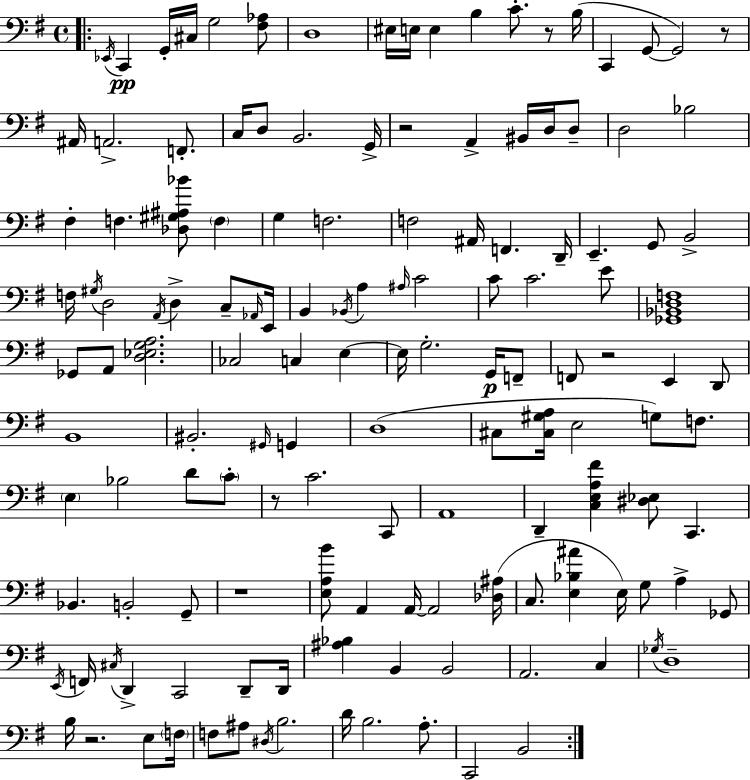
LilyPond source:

{
  \clef bass
  \time 4/4
  \defaultTimeSignature
  \key e \minor
  \repeat volta 2 { \bar ".|:" \acciaccatura { ees,16 }\pp c,4 g,16-. cis16 g2 <fis aes>8 | d1 | eis16 e16 e4 b4 c'8.-. r8 b16( | c,4 g,8~ g,2) r8 | \break ais,16 a,2.-> f,8.-. | c16 d8 b,2. g,16-> | r2 a,4-> bis,16 d16 d8-- | d2 bes2 | \break fis4-. f4. <des gis ais bes'>8 \parenthesize f4 | g4 f2. | f2 ais,16 f,4. d,16-- | e,4.-- g,8 b,2-> | \break f16 \acciaccatura { gis16 } d2 \acciaccatura { a,16 } d4-> c8-- \grace { aes,16 } e,16 | b,4 \acciaccatura { bes,16 } a4 \grace { ais16 } c'2 | c'8 c'2. e'8 | <ges, bes, d f>1 | \break ges,8 a,8 <d ees g a>2. | ces2 c4 e4~ | e16 g2.-. g,16\p f,8-- | f,8 r2 e,4 d,8 | \break b,1 | bis,2.-. \grace { gis,16 } g,4 | d1( | cis8 <cis gis a>16 e2 g8) f8. | \break \parenthesize e4 bes2 d'8 \parenthesize c'8-. | r8 c'2. c,8 | a,1 | d,4-- <c e a fis'>4 <dis ees>8 c,4. | \break bes,4. b,2-. g,8-- | r1 | <e a b'>8 a,4 a,16~ a,2 <des ais>16( | c8. <e bes ais'>4 e16) g8 a4-> ges,8 | \break \acciaccatura { e,16 } f,16 \acciaccatura { cis16 } d,4-> c,2 d,8-- d,16 | <ais bes>4 b,4 b,2 | a,2. c4 | \acciaccatura { ges16 } d1-- | \break b16 r2. e8 \parenthesize f16 | f8 ais8 \acciaccatura { dis16 } b2. | d'16 b2. a8.-. | c,2 b,2 | \break }
}